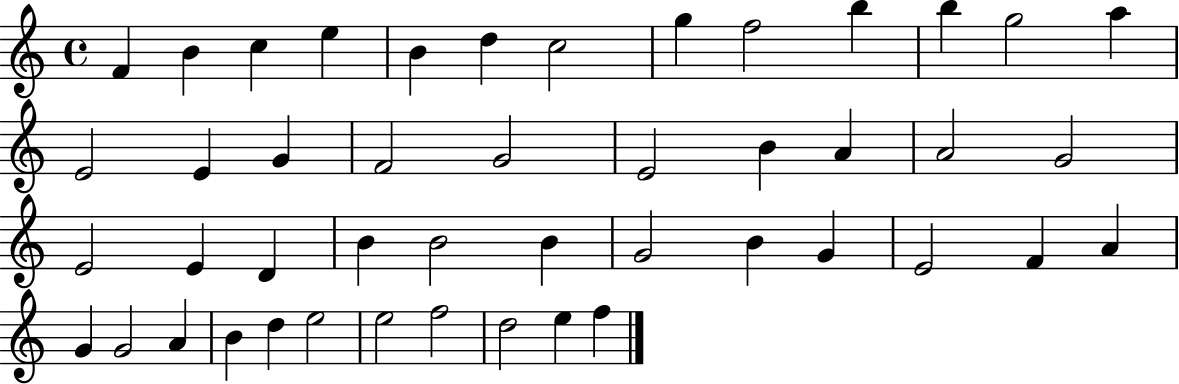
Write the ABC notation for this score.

X:1
T:
M:C
L:1/8
K:C
F2 B2 c2 e2 | B2 d2 c4 | g2 f4 b2 | b2 g4 a2 |
E4 E2 G2 | F4 G4 | E4 B2 A2 | A4 G4 |
E4 E2 D2 | B2 B4 B2 | G4 B2 G2 | E4 F2 A2 |
G2 G4 A2 | B2 d2 e4 | e4 f4 | d4 e2 f2 |]